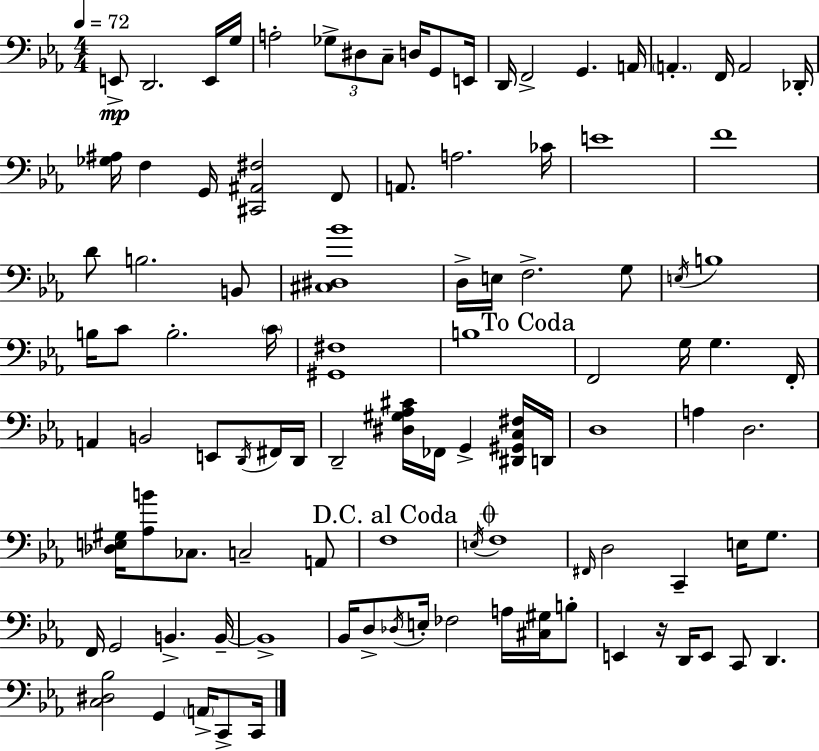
E2/e D2/h. E2/s G3/s A3/h 3(Gb3/e D#3/e C3/e) D3/s G2/e E2/s D2/s F2/h G2/q. A2/s A2/q. F2/s A2/h Db2/s [Gb3,A#3]/s F3/q G2/s [C#2,A#2,F#3]/h F2/e A2/e. A3/h. Cb4/s E4/w F4/w D4/e B3/h. B2/e [C#3,D#3,Bb4]/w D3/s E3/s F3/h. G3/e {E3/s} B3/w B3/s C4/e B3/h. C4/s [G#2,F#3]/w B3/w F2/h G3/s G3/q. F2/s A2/q B2/h E2/e {D2/s} F#2/s D2/s D2/h [D#3,G#3,Ab3,C#4]/s Fb2/s G2/q [D#2,G#2,C3,F#3]/s D2/s D3/w A3/q D3/h. [Db3,E3,G#3]/s [Ab3,B4]/e Cb3/e. C3/h A2/e F3/w {E3/s} F3/w {F#2/s} D3/h C2/q E3/s G3/e. F2/s G2/h B2/q. B2/s B2/w Bb2/s D3/e {Db3/s} E3/s Fb3/h A3/s [C#3,G#3]/s B3/e E2/q R/s D2/s E2/e C2/e D2/q. [C3,D#3,Bb3]/h G2/q A2/s C2/e C2/s